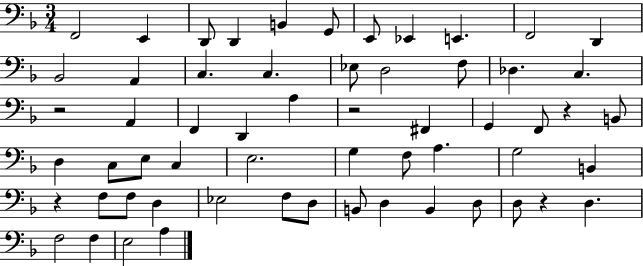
{
  \clef bass
  \numericTimeSignature
  \time 3/4
  \key f \major
  f,2 e,4 | d,8 d,4 b,4 g,8 | e,8 ees,4 e,4. | f,2 d,4 | \break bes,2 a,4 | c4. c4. | ees8 d2 f8 | des4. c4. | \break r2 a,4 | f,4 d,4 a4 | r2 fis,4 | g,4 f,8 r4 b,8 | \break d4 c8 e8 c4 | e2. | g4 f8 a4. | g2 b,4 | \break r4 f8 f8 d4 | ees2 f8 d8 | b,8 d4 b,4 d8 | d8 r4 d4. | \break f2 f4 | e2 a4 | \bar "|."
}